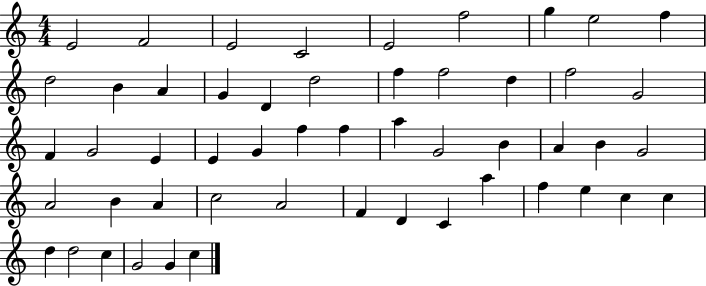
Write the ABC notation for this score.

X:1
T:
M:4/4
L:1/8
K:C
E4 F4 | E4 C4 | E4 f4 | g2 e4 f2 |
d4 B2 A2 | G2 D2 d4 | f2 f4 d2 | f4 G4 |
F2 G4 E2 | E2 G2 f2 f2 | a2 G4 B2 | A2 B2 G4 |
A4 B2 A2 | c4 A4 | F2 D2 C2 a2 | f2 e2 c2 c2 |
d2 d4 c2 | G4 G2 c2 |]